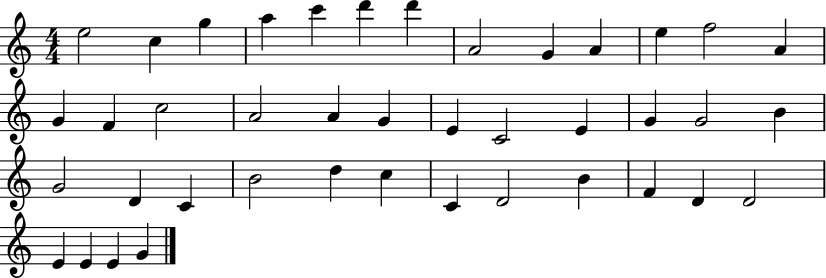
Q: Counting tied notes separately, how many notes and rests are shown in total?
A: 41